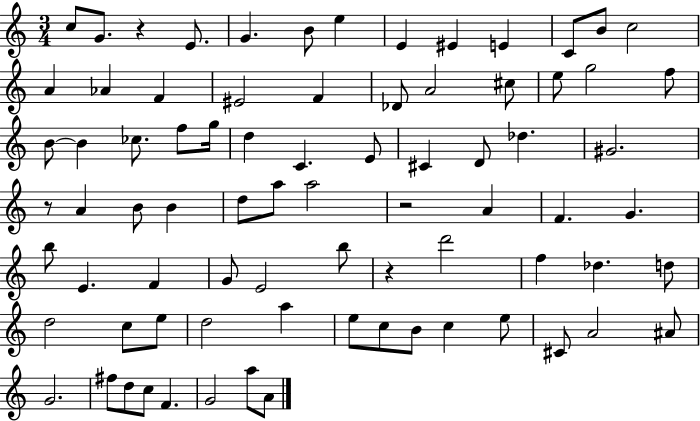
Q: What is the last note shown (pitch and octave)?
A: A4